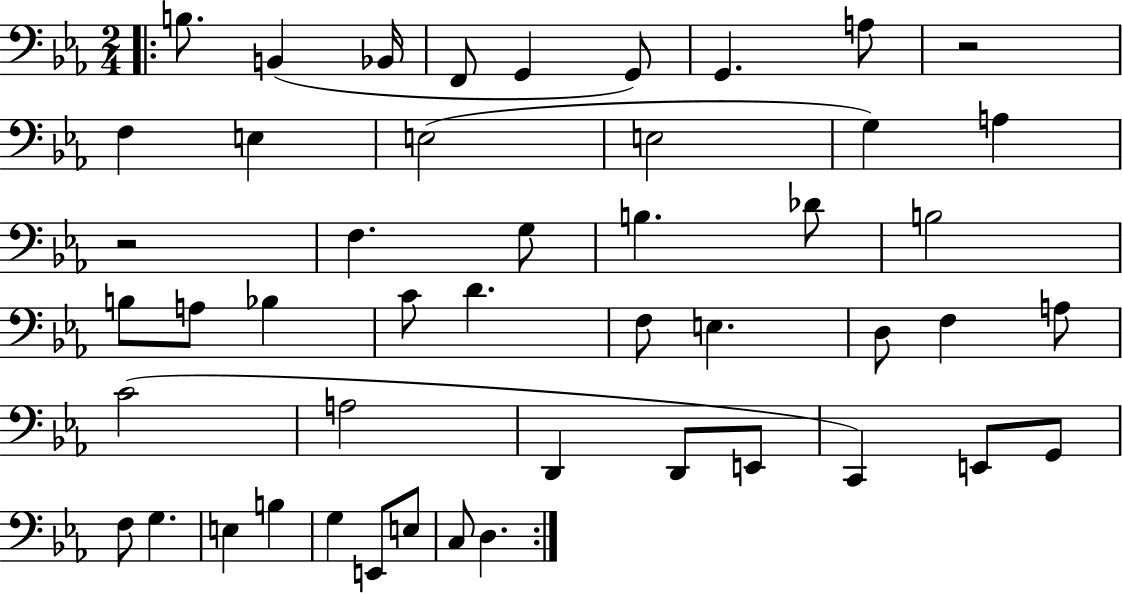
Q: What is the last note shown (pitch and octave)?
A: D3